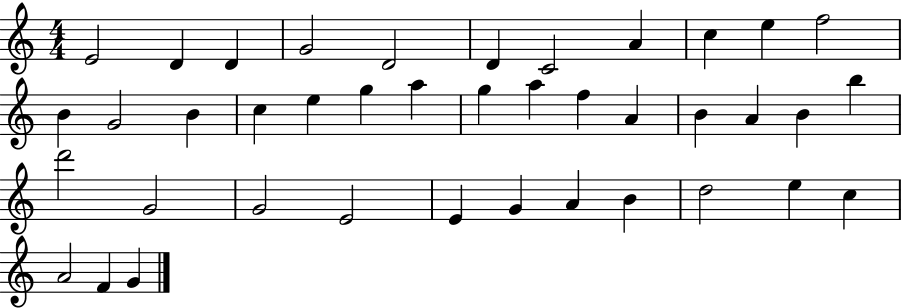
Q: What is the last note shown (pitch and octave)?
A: G4